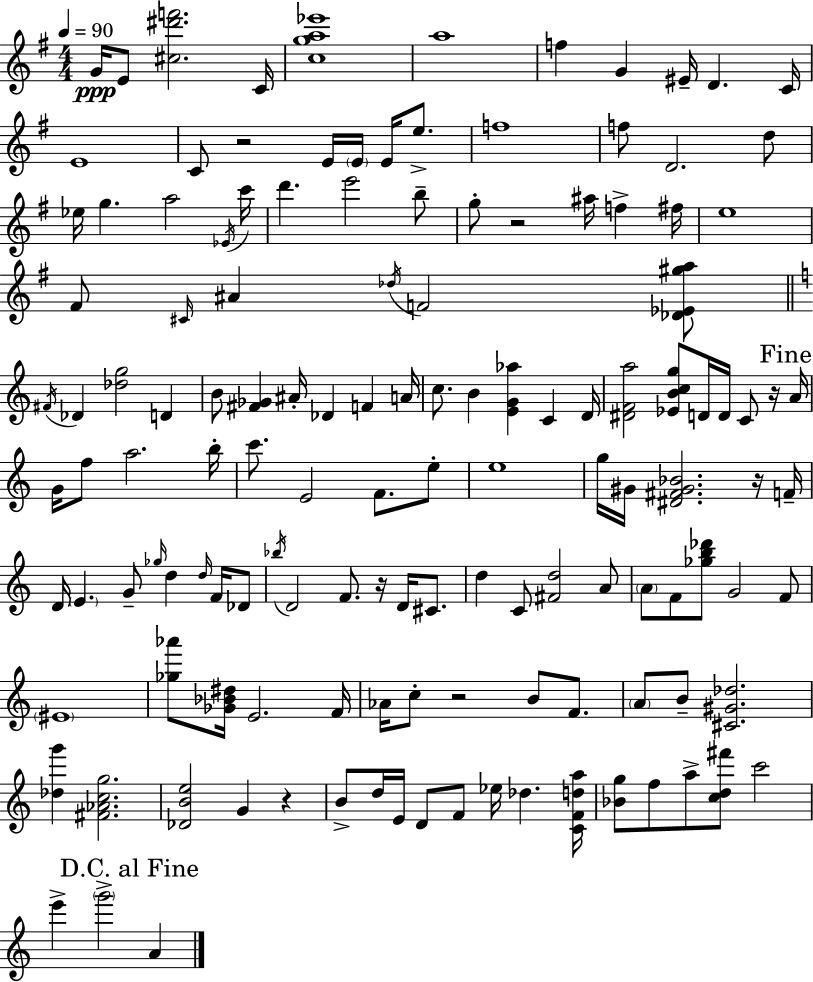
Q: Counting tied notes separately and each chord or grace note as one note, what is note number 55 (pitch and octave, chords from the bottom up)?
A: D4